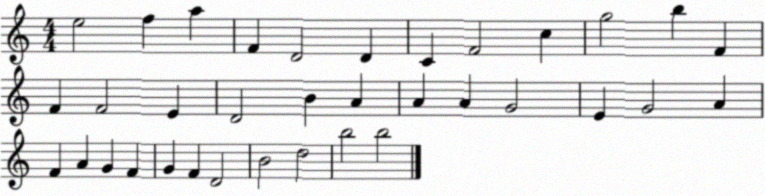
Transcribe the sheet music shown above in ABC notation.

X:1
T:
M:4/4
L:1/8
K:C
e4 f2 a2 | F2 D4 D2 | C2 F4 c2 | g4 b2 F2 |
F2 F4 E2 | D4 B2 A2 | A2 A2 G4 | E2 G4 A2 |
F2 A2 G2 F2 | G2 F2 D4 | B4 d4 | b4 b4 |]